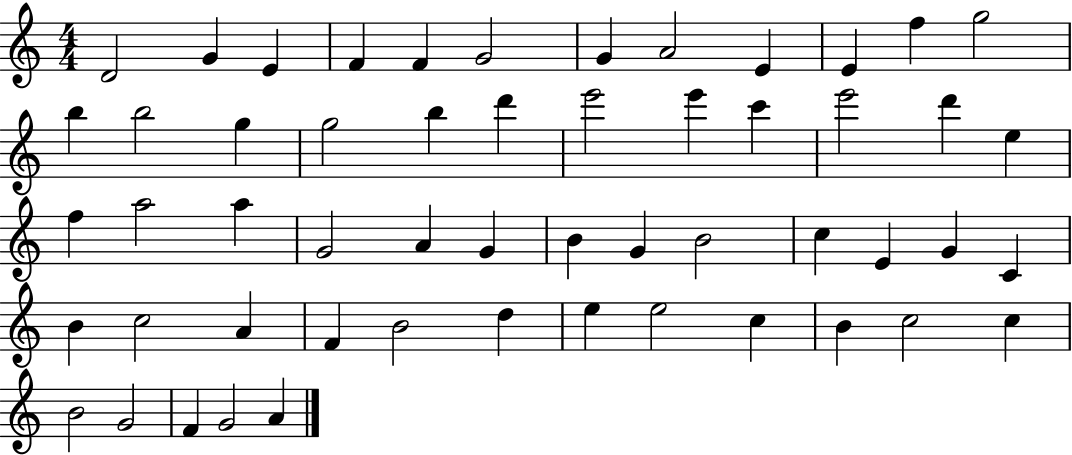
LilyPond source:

{
  \clef treble
  \numericTimeSignature
  \time 4/4
  \key c \major
  d'2 g'4 e'4 | f'4 f'4 g'2 | g'4 a'2 e'4 | e'4 f''4 g''2 | \break b''4 b''2 g''4 | g''2 b''4 d'''4 | e'''2 e'''4 c'''4 | e'''2 d'''4 e''4 | \break f''4 a''2 a''4 | g'2 a'4 g'4 | b'4 g'4 b'2 | c''4 e'4 g'4 c'4 | \break b'4 c''2 a'4 | f'4 b'2 d''4 | e''4 e''2 c''4 | b'4 c''2 c''4 | \break b'2 g'2 | f'4 g'2 a'4 | \bar "|."
}